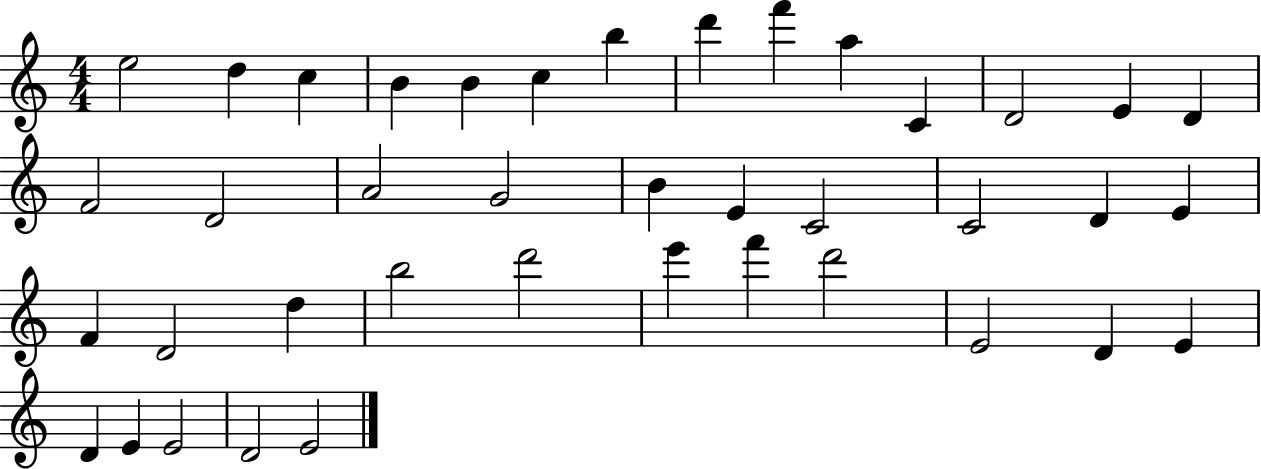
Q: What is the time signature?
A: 4/4